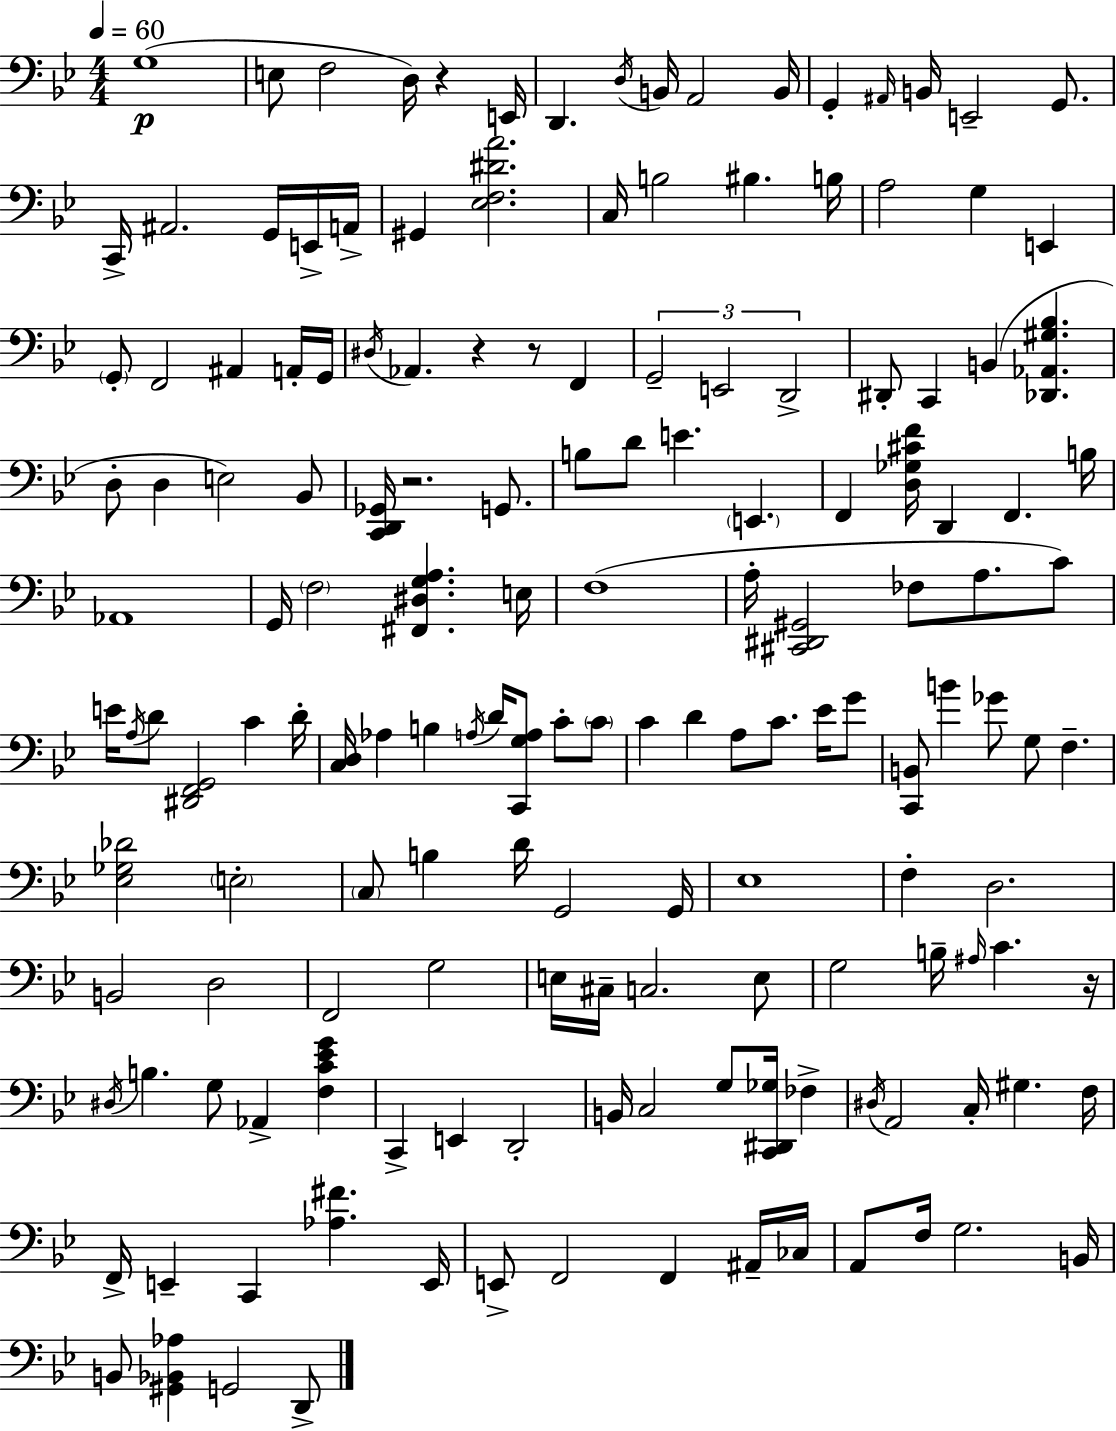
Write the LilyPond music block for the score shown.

{
  \clef bass
  \numericTimeSignature
  \time 4/4
  \key g \minor
  \tempo 4 = 60
  g1(\p | e8 f2 d16) r4 e,16 | d,4. \acciaccatura { d16 } b,16 a,2 b,16 | g,4-. \grace { ais,16 } b,16 e,2-- g,8. | \break c,16-> ais,2. g,16 e,16-> a,16-> | gis,4 <ees f dis' a'>2. | c16 b2 bis4. b16 | a2 g4 e,4 | \break \parenthesize g,8-. f,2 ais,4 a,16-. g,16 | \acciaccatura { dis16 } aes,4. r4 r8 f,4 | \tuplet 3/2 { g,2-- e,2 d,2-> } | dis,8-. c,4 b,4( <des, aes, gis bes>4. | \break d8-. d4 e2) bes,8 | <c, d, ges,>16 r2. g,8. | b8 d'8 e'4. \parenthesize e,4. | f,4 <d ges cis' f'>16 d,4 f,4. b16 | \break aes,1 | g,16 \parenthesize f2 <fis, dis g a>4. e16 | f1( | a16-. <cis, dis, gis,>2 fes8 a8. c'8) | \break e'16 \acciaccatura { a16 } d'8 <dis, f, g,>2 c'4 d'16-. | <c d>16 aes4 b4 \acciaccatura { a16 } d'16 <c, g a>8 c'8-. \parenthesize c'8 | c'4 d'4 a8 c'8. ees'16 g'8 | <c, b,>8 b'4 ges'8 g8 f4.-- | \break <ees ges des'>2 \parenthesize e2-. | \parenthesize c8 b4 d'16 g,2 g,16 | ees1 | f4-. d2. | \break b,2 d2 | f,2 g2 | e16 cis16-- c2. e8 | g2 b16-- \grace { ais16 } c'4. r16 | \break \acciaccatura { dis16 } b4. g8 aes,4-> <f c' ees' g'>4 | c,4-> e,4 d,2-. | b,16 c2 g8 <c, dis, ges>16 fes4-> | \acciaccatura { dis16 } a,2 c16-. gis4. f16 | \break f,16-> e,4-- c,4 <aes fis'>4. e,16 | e,8-> f,2 f,4 ais,16-- ces16 | a,8 f16 g2. b,16 | b,8 <gis, bes, aes>4 g,2 d,8-> | \break \bar "|."
}